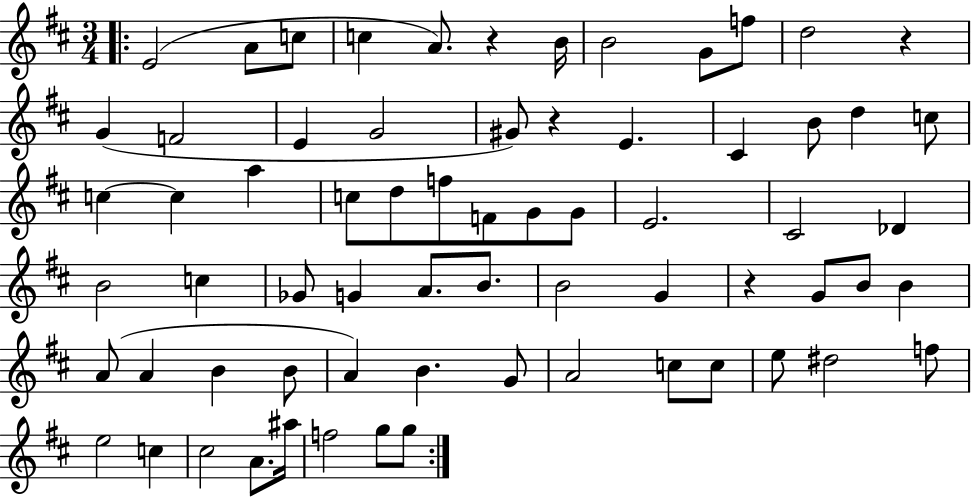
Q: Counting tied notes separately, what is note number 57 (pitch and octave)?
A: E5